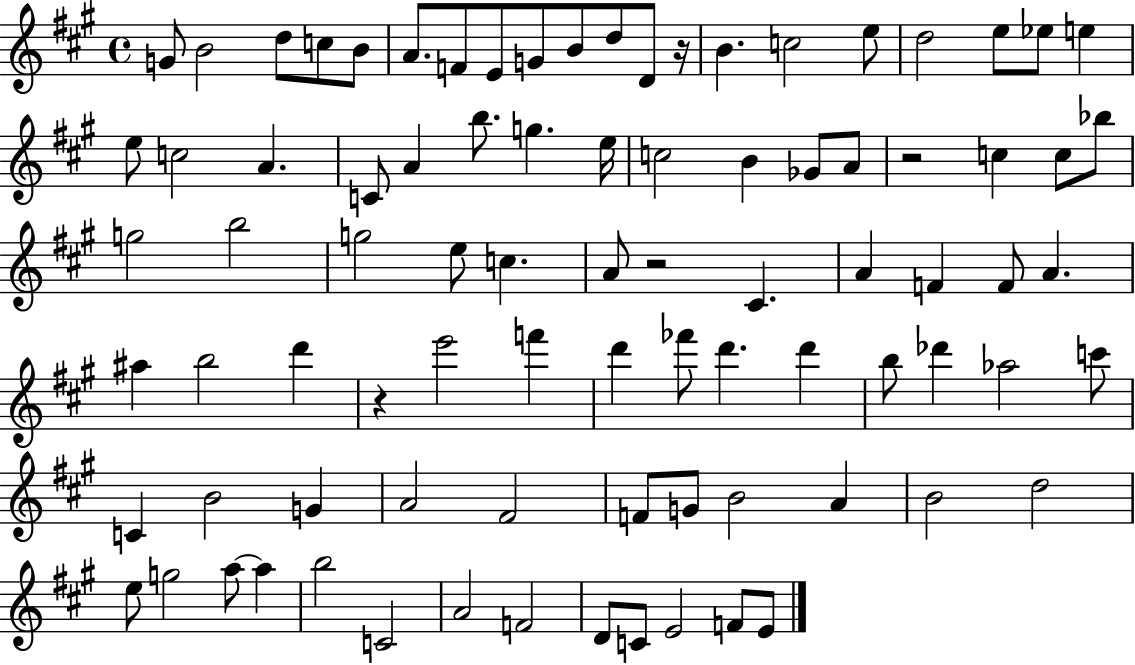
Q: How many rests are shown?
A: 4